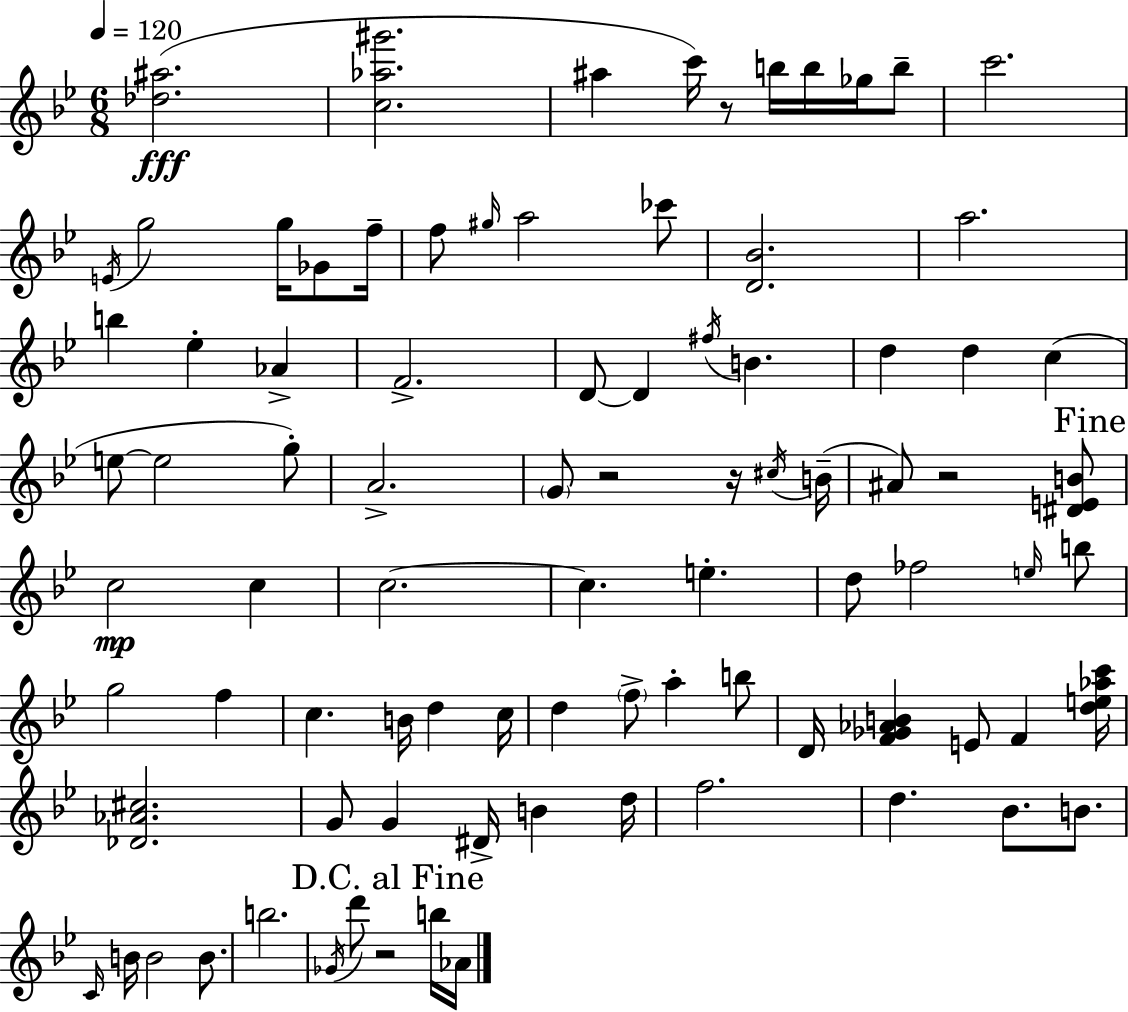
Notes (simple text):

[Db5,A#5]/h. [C5,Ab5,G#6]/h. A#5/q C6/s R/e B5/s B5/s Gb5/s B5/e C6/h. {E4/s} G5/h G5/s Gb4/e F5/s F5/e {G#5/s} A5/h Cb6/e [D4,Bb4]/h. A5/h. B5/q Eb5/q Ab4/q F4/h. D4/e D4/q {F#5/s} B4/q. D5/q D5/q C5/q E5/e E5/h G5/e A4/h. G4/e R/h R/s {C#5/s} B4/s A#4/e R/h [D#4,E4,B4]/e C5/h C5/q C5/h. C5/q. E5/q. D5/e Fb5/h {E5/s} B5/e G5/h F5/q C5/q. B4/s D5/q C5/s D5/q F5/e A5/q B5/e D4/s [F4,Gb4,Ab4,B4]/q E4/e F4/q [D5,E5,Ab5,C6]/s [Db4,Ab4,C#5]/h. G4/e G4/q D#4/s B4/q D5/s F5/h. D5/q. Bb4/e. B4/e. {C4/s} B4/s B4/h B4/e. B5/h. {Gb4/s} D6/e R/h B5/s Ab4/s